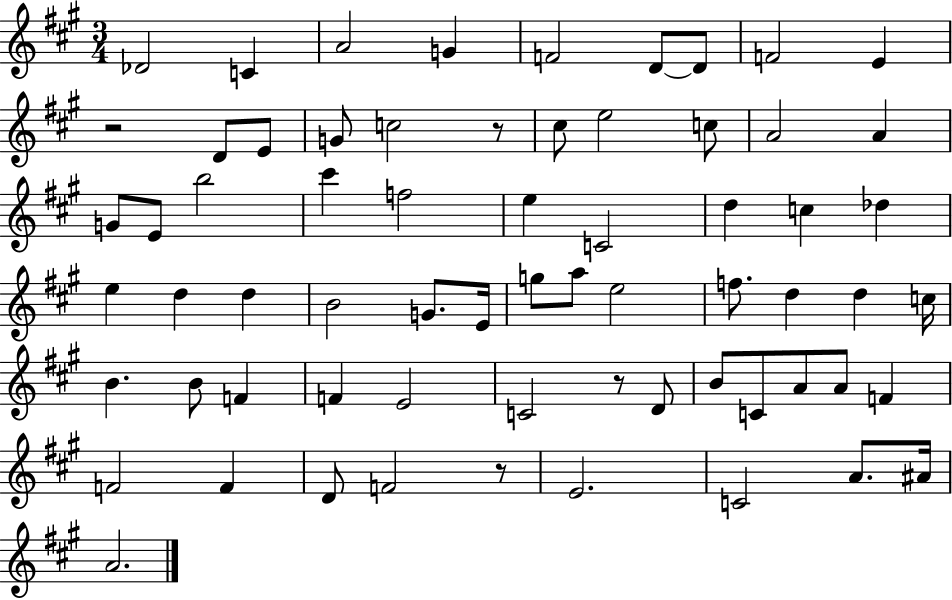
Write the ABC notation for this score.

X:1
T:
M:3/4
L:1/8
K:A
_D4 =C2 | A4 =G2 | =F4 D- D | =F4 E2 |
z4 D E | =G =c4 z | c e4 =c | A4 A2 |
=G E b4 | c'2 =f4 | e2 =C4 | d2 =c2 _d2 |
e2 d2 d2 | B4 =G3/2 E/2 | =g a e4 | =f3/2 d2 d2 =c/2 |
B3 B =F2 | =F2 E4 | =C4 z D | B =C A A =F2 |
=F4 =F2 | D =F4 z | E6 | =C4 A3/2 ^A/2 |
A6 |]